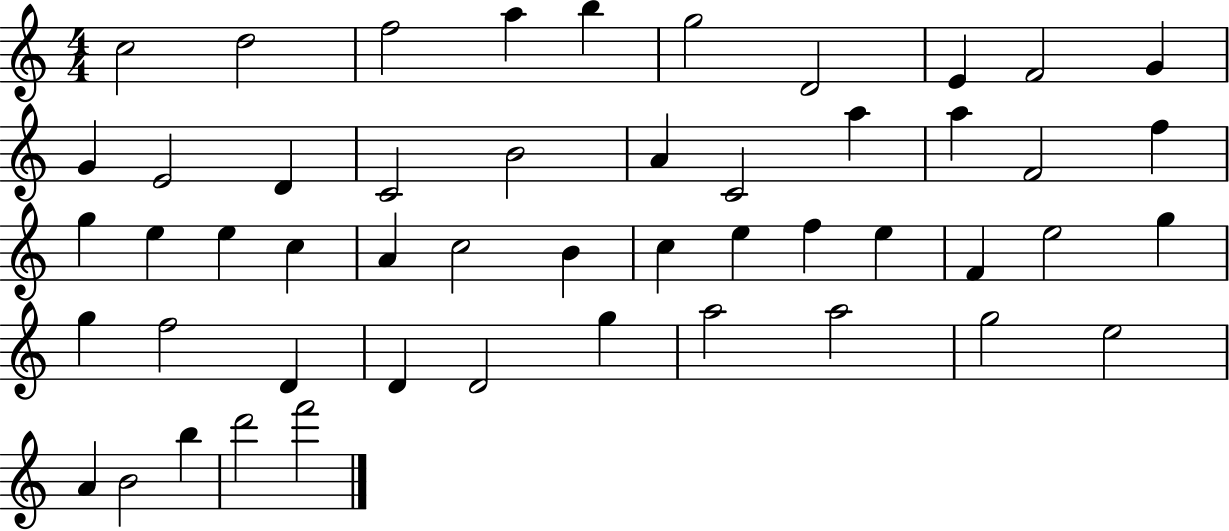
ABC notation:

X:1
T:
M:4/4
L:1/8
K:C
c4 d4 | f4 a2 b2 | g4 D4 | E2 F4 G2 |
G2 E4 D2 | C4 B4 | A2 C4 a2 | a2 F4 f2 |
g2 e2 e2 c2 | A2 c4 B2 | c2 e2 f2 e2 | F2 e4 g2 |
g2 f4 D2 | D2 D4 g2 | a4 a4 | g4 e4 |
A2 B4 b2 | d'4 f'4 |]